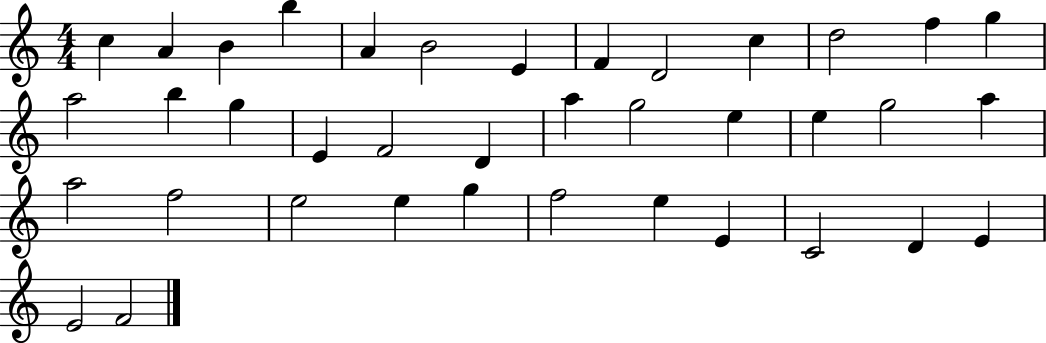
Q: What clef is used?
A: treble